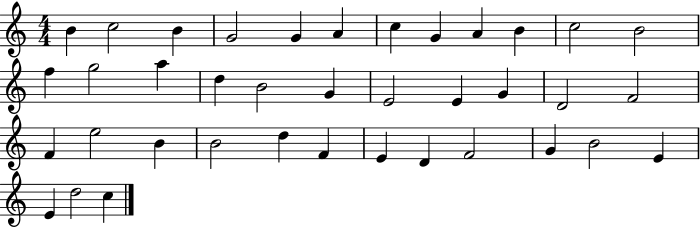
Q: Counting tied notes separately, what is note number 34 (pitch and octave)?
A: B4